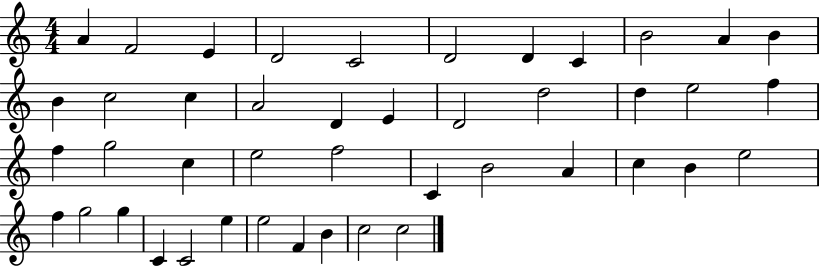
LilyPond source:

{
  \clef treble
  \numericTimeSignature
  \time 4/4
  \key c \major
  a'4 f'2 e'4 | d'2 c'2 | d'2 d'4 c'4 | b'2 a'4 b'4 | \break b'4 c''2 c''4 | a'2 d'4 e'4 | d'2 d''2 | d''4 e''2 f''4 | \break f''4 g''2 c''4 | e''2 f''2 | c'4 b'2 a'4 | c''4 b'4 e''2 | \break f''4 g''2 g''4 | c'4 c'2 e''4 | e''2 f'4 b'4 | c''2 c''2 | \break \bar "|."
}